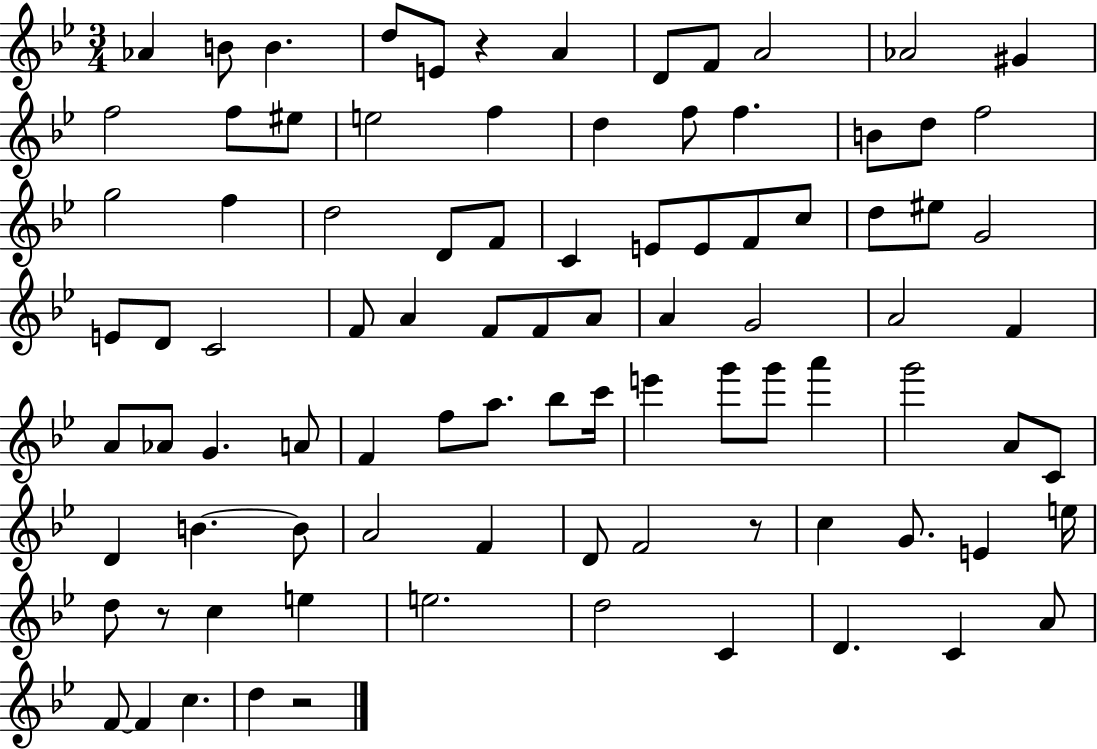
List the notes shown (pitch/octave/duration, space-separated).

Ab4/q B4/e B4/q. D5/e E4/e R/q A4/q D4/e F4/e A4/h Ab4/h G#4/q F5/h F5/e E#5/e E5/h F5/q D5/q F5/e F5/q. B4/e D5/e F5/h G5/h F5/q D5/h D4/e F4/e C4/q E4/e E4/e F4/e C5/e D5/e E#5/e G4/h E4/e D4/e C4/h F4/e A4/q F4/e F4/e A4/e A4/q G4/h A4/h F4/q A4/e Ab4/e G4/q. A4/e F4/q F5/e A5/e. Bb5/e C6/s E6/q G6/e G6/e A6/q G6/h A4/e C4/e D4/q B4/q. B4/e A4/h F4/q D4/e F4/h R/e C5/q G4/e. E4/q E5/s D5/e R/e C5/q E5/q E5/h. D5/h C4/q D4/q. C4/q A4/e F4/e F4/q C5/q. D5/q R/h